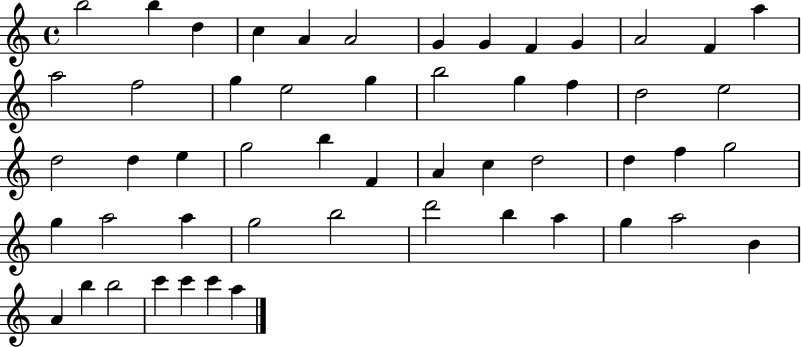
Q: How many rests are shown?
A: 0